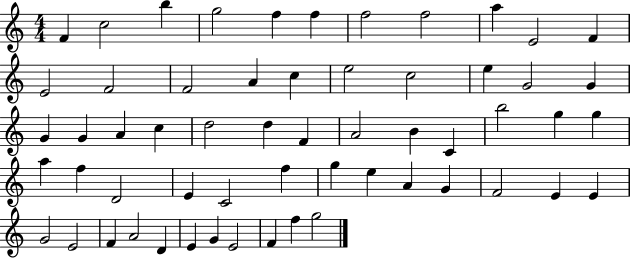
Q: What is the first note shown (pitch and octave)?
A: F4